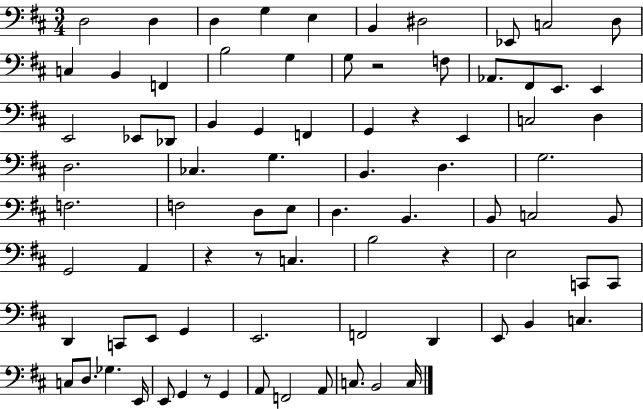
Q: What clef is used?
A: bass